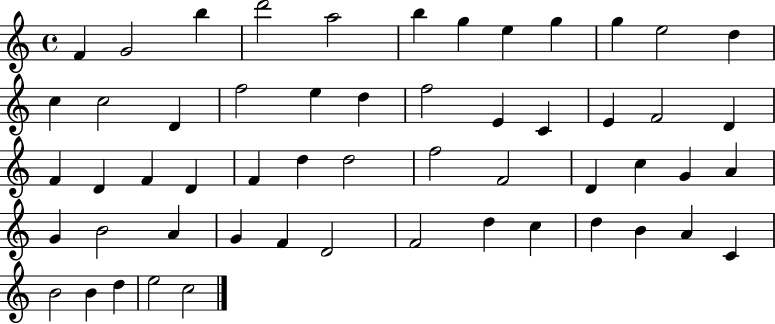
X:1
T:
M:C
L:1/8
K:C
F2 G4 b2 | d'4 a4 | b2 g2 e2 g2 | g2 e4 d2 |
c2 c4 D2 | f4 e2 d2 | f4 E2 C2 | E2 F4 D2 |
F2 D2 F2 D2 | F2 d2 d4 | f4 F4 | D2 c2 G2 A2 |
G2 B4 A2 | G2 F2 D4 | F4 d2 c2 | d2 B2 A2 C2 |
B4 B2 d2 | e4 c4 |]